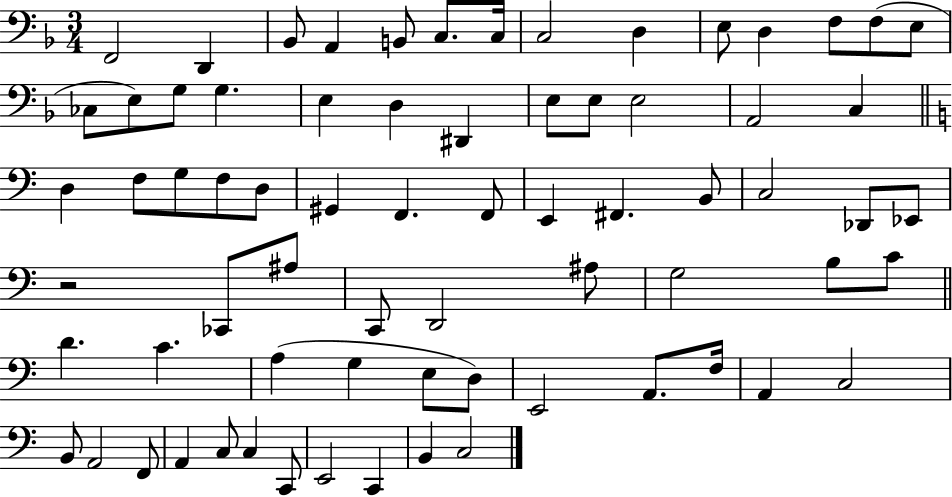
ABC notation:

X:1
T:
M:3/4
L:1/8
K:F clef=bass
F,,4 D,,2 | B,, A,,2 =B,, C,3/2 C,/2 | C,4 D,2 | E, D,2 F, (F, E, |
_C, E,) G, G,3 | E,2 D,2 ^D,,2 | E, E, E,4 | A,,4 C,2 ||
K:Am clef=bass
D,2 F, G, F, D, | ^G,,2 F,,3 F,, | E,,2 ^F,,3 B,, | C,4 _D,, _E,, |
z4 _C,, ^A, | C,, D,,4 ^A, | G,4 B, C ||
K:C clef=bass
D3 C3 | (A,2 G,2 E, D,) | E,,4 A,,3/2 F,/2 | A,,2 C,4 |
B,, A,,4 F,, | A,,2 C, C,2 C,, | E,,4 C,,2 | B,,2 C,4 |]